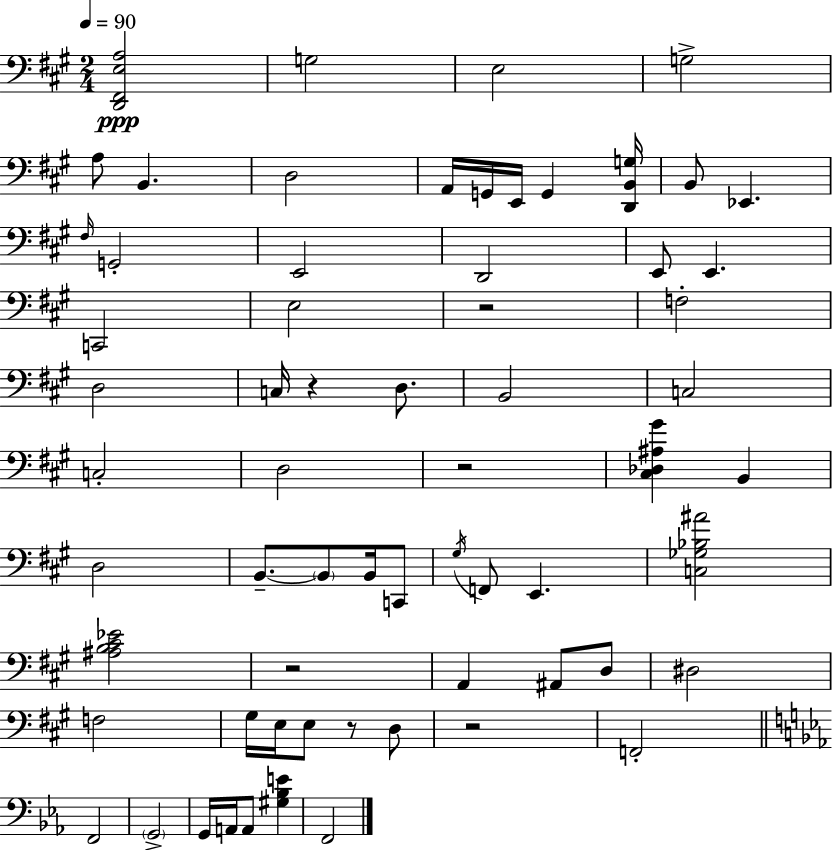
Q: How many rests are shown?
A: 6